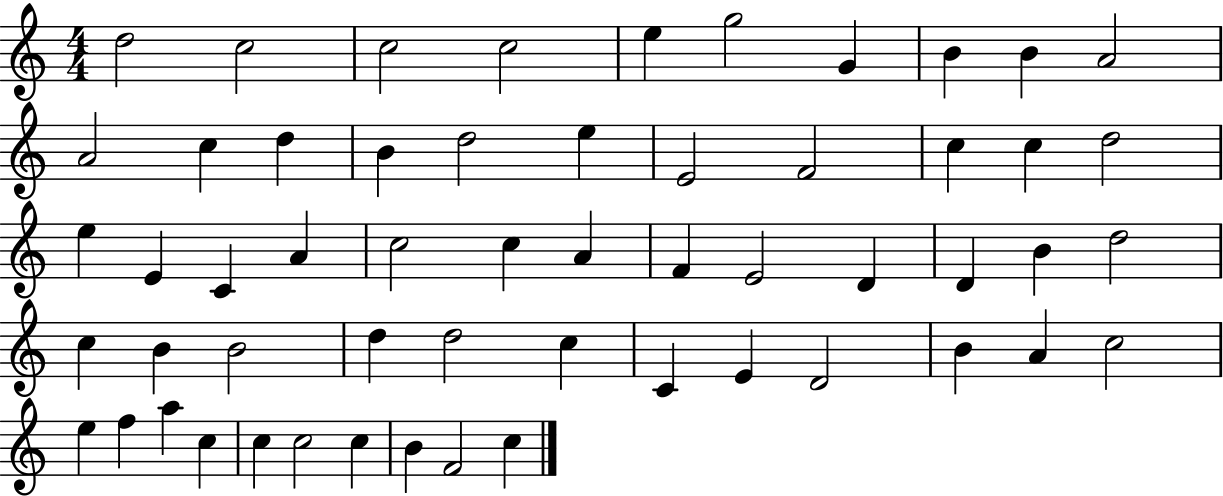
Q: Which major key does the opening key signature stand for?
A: C major